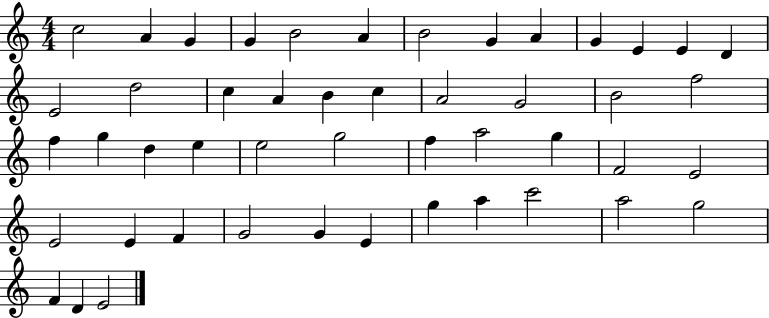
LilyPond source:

{
  \clef treble
  \numericTimeSignature
  \time 4/4
  \key c \major
  c''2 a'4 g'4 | g'4 b'2 a'4 | b'2 g'4 a'4 | g'4 e'4 e'4 d'4 | \break e'2 d''2 | c''4 a'4 b'4 c''4 | a'2 g'2 | b'2 f''2 | \break f''4 g''4 d''4 e''4 | e''2 g''2 | f''4 a''2 g''4 | f'2 e'2 | \break e'2 e'4 f'4 | g'2 g'4 e'4 | g''4 a''4 c'''2 | a''2 g''2 | \break f'4 d'4 e'2 | \bar "|."
}